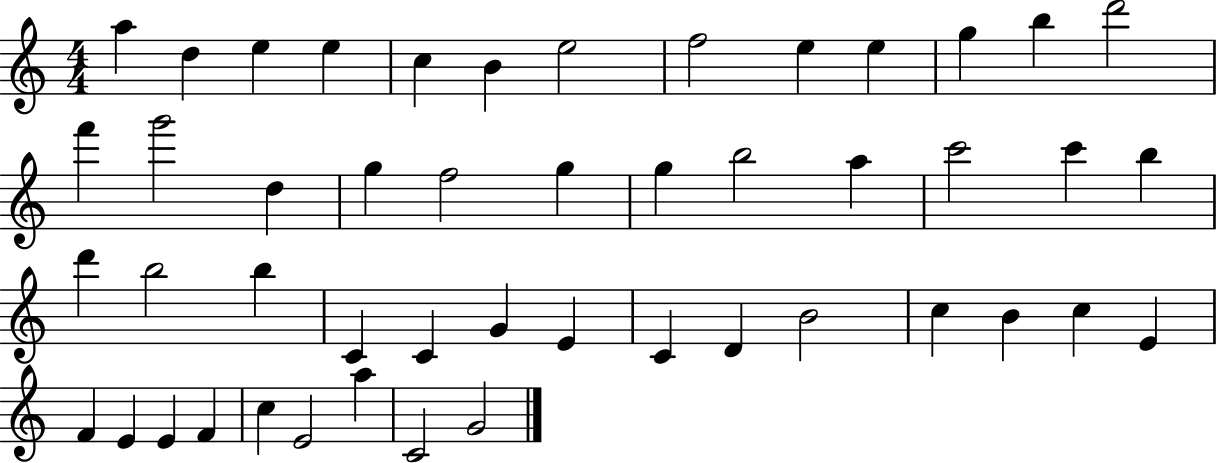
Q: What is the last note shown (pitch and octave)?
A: G4